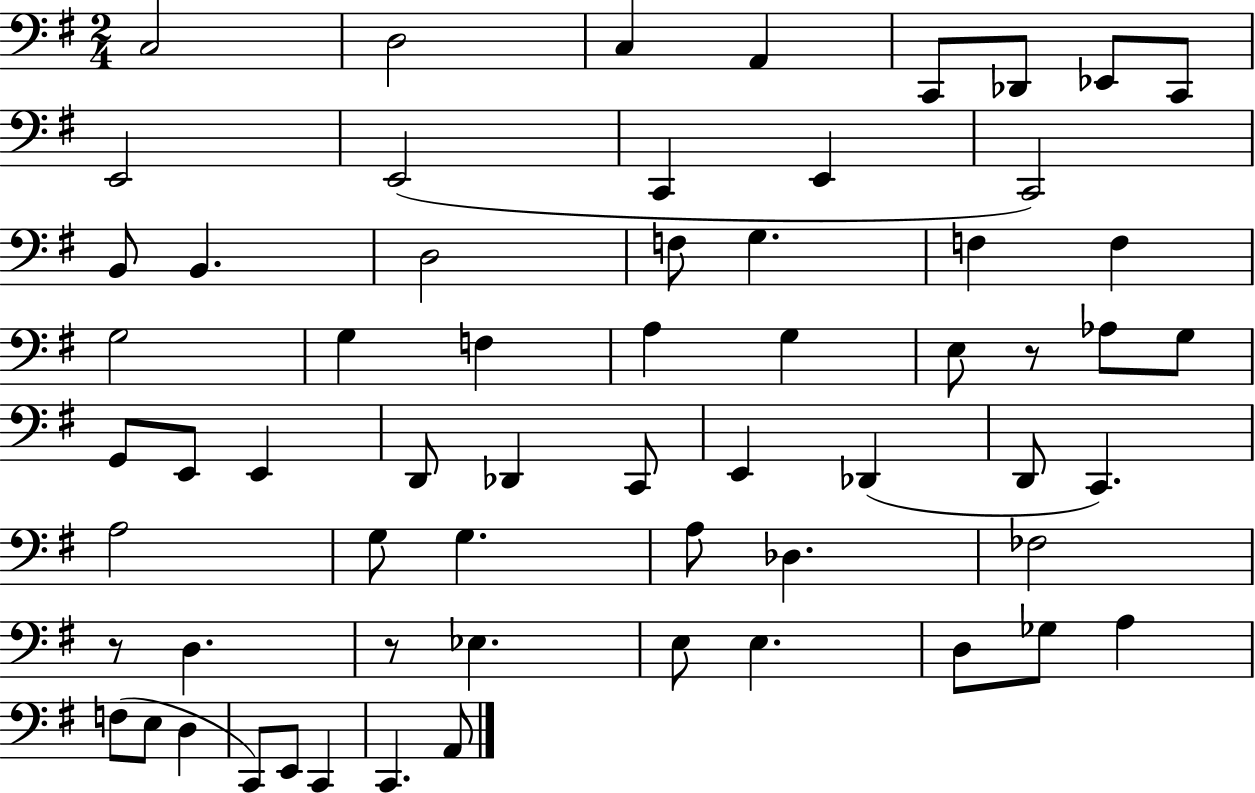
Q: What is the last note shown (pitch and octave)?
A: A2